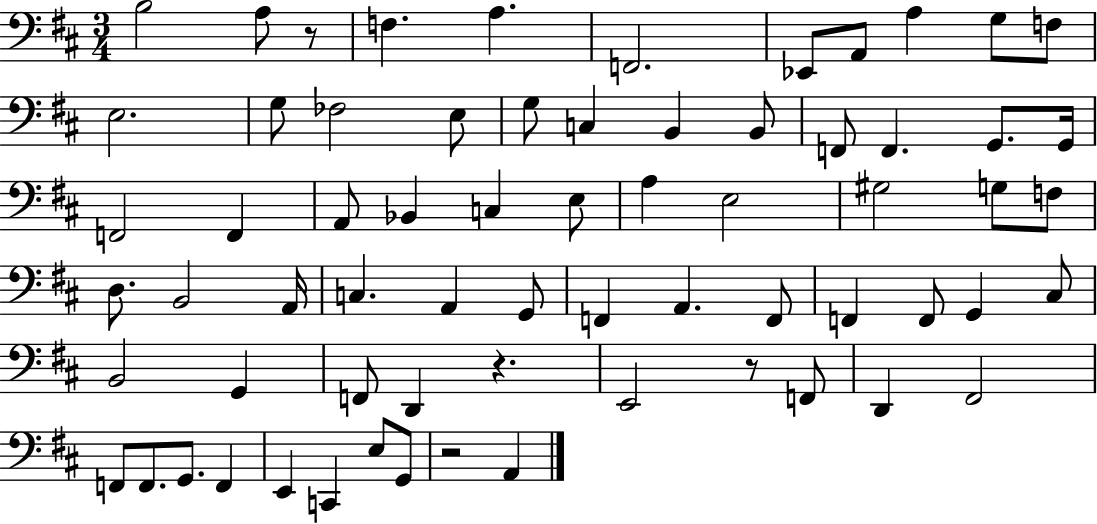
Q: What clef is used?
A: bass